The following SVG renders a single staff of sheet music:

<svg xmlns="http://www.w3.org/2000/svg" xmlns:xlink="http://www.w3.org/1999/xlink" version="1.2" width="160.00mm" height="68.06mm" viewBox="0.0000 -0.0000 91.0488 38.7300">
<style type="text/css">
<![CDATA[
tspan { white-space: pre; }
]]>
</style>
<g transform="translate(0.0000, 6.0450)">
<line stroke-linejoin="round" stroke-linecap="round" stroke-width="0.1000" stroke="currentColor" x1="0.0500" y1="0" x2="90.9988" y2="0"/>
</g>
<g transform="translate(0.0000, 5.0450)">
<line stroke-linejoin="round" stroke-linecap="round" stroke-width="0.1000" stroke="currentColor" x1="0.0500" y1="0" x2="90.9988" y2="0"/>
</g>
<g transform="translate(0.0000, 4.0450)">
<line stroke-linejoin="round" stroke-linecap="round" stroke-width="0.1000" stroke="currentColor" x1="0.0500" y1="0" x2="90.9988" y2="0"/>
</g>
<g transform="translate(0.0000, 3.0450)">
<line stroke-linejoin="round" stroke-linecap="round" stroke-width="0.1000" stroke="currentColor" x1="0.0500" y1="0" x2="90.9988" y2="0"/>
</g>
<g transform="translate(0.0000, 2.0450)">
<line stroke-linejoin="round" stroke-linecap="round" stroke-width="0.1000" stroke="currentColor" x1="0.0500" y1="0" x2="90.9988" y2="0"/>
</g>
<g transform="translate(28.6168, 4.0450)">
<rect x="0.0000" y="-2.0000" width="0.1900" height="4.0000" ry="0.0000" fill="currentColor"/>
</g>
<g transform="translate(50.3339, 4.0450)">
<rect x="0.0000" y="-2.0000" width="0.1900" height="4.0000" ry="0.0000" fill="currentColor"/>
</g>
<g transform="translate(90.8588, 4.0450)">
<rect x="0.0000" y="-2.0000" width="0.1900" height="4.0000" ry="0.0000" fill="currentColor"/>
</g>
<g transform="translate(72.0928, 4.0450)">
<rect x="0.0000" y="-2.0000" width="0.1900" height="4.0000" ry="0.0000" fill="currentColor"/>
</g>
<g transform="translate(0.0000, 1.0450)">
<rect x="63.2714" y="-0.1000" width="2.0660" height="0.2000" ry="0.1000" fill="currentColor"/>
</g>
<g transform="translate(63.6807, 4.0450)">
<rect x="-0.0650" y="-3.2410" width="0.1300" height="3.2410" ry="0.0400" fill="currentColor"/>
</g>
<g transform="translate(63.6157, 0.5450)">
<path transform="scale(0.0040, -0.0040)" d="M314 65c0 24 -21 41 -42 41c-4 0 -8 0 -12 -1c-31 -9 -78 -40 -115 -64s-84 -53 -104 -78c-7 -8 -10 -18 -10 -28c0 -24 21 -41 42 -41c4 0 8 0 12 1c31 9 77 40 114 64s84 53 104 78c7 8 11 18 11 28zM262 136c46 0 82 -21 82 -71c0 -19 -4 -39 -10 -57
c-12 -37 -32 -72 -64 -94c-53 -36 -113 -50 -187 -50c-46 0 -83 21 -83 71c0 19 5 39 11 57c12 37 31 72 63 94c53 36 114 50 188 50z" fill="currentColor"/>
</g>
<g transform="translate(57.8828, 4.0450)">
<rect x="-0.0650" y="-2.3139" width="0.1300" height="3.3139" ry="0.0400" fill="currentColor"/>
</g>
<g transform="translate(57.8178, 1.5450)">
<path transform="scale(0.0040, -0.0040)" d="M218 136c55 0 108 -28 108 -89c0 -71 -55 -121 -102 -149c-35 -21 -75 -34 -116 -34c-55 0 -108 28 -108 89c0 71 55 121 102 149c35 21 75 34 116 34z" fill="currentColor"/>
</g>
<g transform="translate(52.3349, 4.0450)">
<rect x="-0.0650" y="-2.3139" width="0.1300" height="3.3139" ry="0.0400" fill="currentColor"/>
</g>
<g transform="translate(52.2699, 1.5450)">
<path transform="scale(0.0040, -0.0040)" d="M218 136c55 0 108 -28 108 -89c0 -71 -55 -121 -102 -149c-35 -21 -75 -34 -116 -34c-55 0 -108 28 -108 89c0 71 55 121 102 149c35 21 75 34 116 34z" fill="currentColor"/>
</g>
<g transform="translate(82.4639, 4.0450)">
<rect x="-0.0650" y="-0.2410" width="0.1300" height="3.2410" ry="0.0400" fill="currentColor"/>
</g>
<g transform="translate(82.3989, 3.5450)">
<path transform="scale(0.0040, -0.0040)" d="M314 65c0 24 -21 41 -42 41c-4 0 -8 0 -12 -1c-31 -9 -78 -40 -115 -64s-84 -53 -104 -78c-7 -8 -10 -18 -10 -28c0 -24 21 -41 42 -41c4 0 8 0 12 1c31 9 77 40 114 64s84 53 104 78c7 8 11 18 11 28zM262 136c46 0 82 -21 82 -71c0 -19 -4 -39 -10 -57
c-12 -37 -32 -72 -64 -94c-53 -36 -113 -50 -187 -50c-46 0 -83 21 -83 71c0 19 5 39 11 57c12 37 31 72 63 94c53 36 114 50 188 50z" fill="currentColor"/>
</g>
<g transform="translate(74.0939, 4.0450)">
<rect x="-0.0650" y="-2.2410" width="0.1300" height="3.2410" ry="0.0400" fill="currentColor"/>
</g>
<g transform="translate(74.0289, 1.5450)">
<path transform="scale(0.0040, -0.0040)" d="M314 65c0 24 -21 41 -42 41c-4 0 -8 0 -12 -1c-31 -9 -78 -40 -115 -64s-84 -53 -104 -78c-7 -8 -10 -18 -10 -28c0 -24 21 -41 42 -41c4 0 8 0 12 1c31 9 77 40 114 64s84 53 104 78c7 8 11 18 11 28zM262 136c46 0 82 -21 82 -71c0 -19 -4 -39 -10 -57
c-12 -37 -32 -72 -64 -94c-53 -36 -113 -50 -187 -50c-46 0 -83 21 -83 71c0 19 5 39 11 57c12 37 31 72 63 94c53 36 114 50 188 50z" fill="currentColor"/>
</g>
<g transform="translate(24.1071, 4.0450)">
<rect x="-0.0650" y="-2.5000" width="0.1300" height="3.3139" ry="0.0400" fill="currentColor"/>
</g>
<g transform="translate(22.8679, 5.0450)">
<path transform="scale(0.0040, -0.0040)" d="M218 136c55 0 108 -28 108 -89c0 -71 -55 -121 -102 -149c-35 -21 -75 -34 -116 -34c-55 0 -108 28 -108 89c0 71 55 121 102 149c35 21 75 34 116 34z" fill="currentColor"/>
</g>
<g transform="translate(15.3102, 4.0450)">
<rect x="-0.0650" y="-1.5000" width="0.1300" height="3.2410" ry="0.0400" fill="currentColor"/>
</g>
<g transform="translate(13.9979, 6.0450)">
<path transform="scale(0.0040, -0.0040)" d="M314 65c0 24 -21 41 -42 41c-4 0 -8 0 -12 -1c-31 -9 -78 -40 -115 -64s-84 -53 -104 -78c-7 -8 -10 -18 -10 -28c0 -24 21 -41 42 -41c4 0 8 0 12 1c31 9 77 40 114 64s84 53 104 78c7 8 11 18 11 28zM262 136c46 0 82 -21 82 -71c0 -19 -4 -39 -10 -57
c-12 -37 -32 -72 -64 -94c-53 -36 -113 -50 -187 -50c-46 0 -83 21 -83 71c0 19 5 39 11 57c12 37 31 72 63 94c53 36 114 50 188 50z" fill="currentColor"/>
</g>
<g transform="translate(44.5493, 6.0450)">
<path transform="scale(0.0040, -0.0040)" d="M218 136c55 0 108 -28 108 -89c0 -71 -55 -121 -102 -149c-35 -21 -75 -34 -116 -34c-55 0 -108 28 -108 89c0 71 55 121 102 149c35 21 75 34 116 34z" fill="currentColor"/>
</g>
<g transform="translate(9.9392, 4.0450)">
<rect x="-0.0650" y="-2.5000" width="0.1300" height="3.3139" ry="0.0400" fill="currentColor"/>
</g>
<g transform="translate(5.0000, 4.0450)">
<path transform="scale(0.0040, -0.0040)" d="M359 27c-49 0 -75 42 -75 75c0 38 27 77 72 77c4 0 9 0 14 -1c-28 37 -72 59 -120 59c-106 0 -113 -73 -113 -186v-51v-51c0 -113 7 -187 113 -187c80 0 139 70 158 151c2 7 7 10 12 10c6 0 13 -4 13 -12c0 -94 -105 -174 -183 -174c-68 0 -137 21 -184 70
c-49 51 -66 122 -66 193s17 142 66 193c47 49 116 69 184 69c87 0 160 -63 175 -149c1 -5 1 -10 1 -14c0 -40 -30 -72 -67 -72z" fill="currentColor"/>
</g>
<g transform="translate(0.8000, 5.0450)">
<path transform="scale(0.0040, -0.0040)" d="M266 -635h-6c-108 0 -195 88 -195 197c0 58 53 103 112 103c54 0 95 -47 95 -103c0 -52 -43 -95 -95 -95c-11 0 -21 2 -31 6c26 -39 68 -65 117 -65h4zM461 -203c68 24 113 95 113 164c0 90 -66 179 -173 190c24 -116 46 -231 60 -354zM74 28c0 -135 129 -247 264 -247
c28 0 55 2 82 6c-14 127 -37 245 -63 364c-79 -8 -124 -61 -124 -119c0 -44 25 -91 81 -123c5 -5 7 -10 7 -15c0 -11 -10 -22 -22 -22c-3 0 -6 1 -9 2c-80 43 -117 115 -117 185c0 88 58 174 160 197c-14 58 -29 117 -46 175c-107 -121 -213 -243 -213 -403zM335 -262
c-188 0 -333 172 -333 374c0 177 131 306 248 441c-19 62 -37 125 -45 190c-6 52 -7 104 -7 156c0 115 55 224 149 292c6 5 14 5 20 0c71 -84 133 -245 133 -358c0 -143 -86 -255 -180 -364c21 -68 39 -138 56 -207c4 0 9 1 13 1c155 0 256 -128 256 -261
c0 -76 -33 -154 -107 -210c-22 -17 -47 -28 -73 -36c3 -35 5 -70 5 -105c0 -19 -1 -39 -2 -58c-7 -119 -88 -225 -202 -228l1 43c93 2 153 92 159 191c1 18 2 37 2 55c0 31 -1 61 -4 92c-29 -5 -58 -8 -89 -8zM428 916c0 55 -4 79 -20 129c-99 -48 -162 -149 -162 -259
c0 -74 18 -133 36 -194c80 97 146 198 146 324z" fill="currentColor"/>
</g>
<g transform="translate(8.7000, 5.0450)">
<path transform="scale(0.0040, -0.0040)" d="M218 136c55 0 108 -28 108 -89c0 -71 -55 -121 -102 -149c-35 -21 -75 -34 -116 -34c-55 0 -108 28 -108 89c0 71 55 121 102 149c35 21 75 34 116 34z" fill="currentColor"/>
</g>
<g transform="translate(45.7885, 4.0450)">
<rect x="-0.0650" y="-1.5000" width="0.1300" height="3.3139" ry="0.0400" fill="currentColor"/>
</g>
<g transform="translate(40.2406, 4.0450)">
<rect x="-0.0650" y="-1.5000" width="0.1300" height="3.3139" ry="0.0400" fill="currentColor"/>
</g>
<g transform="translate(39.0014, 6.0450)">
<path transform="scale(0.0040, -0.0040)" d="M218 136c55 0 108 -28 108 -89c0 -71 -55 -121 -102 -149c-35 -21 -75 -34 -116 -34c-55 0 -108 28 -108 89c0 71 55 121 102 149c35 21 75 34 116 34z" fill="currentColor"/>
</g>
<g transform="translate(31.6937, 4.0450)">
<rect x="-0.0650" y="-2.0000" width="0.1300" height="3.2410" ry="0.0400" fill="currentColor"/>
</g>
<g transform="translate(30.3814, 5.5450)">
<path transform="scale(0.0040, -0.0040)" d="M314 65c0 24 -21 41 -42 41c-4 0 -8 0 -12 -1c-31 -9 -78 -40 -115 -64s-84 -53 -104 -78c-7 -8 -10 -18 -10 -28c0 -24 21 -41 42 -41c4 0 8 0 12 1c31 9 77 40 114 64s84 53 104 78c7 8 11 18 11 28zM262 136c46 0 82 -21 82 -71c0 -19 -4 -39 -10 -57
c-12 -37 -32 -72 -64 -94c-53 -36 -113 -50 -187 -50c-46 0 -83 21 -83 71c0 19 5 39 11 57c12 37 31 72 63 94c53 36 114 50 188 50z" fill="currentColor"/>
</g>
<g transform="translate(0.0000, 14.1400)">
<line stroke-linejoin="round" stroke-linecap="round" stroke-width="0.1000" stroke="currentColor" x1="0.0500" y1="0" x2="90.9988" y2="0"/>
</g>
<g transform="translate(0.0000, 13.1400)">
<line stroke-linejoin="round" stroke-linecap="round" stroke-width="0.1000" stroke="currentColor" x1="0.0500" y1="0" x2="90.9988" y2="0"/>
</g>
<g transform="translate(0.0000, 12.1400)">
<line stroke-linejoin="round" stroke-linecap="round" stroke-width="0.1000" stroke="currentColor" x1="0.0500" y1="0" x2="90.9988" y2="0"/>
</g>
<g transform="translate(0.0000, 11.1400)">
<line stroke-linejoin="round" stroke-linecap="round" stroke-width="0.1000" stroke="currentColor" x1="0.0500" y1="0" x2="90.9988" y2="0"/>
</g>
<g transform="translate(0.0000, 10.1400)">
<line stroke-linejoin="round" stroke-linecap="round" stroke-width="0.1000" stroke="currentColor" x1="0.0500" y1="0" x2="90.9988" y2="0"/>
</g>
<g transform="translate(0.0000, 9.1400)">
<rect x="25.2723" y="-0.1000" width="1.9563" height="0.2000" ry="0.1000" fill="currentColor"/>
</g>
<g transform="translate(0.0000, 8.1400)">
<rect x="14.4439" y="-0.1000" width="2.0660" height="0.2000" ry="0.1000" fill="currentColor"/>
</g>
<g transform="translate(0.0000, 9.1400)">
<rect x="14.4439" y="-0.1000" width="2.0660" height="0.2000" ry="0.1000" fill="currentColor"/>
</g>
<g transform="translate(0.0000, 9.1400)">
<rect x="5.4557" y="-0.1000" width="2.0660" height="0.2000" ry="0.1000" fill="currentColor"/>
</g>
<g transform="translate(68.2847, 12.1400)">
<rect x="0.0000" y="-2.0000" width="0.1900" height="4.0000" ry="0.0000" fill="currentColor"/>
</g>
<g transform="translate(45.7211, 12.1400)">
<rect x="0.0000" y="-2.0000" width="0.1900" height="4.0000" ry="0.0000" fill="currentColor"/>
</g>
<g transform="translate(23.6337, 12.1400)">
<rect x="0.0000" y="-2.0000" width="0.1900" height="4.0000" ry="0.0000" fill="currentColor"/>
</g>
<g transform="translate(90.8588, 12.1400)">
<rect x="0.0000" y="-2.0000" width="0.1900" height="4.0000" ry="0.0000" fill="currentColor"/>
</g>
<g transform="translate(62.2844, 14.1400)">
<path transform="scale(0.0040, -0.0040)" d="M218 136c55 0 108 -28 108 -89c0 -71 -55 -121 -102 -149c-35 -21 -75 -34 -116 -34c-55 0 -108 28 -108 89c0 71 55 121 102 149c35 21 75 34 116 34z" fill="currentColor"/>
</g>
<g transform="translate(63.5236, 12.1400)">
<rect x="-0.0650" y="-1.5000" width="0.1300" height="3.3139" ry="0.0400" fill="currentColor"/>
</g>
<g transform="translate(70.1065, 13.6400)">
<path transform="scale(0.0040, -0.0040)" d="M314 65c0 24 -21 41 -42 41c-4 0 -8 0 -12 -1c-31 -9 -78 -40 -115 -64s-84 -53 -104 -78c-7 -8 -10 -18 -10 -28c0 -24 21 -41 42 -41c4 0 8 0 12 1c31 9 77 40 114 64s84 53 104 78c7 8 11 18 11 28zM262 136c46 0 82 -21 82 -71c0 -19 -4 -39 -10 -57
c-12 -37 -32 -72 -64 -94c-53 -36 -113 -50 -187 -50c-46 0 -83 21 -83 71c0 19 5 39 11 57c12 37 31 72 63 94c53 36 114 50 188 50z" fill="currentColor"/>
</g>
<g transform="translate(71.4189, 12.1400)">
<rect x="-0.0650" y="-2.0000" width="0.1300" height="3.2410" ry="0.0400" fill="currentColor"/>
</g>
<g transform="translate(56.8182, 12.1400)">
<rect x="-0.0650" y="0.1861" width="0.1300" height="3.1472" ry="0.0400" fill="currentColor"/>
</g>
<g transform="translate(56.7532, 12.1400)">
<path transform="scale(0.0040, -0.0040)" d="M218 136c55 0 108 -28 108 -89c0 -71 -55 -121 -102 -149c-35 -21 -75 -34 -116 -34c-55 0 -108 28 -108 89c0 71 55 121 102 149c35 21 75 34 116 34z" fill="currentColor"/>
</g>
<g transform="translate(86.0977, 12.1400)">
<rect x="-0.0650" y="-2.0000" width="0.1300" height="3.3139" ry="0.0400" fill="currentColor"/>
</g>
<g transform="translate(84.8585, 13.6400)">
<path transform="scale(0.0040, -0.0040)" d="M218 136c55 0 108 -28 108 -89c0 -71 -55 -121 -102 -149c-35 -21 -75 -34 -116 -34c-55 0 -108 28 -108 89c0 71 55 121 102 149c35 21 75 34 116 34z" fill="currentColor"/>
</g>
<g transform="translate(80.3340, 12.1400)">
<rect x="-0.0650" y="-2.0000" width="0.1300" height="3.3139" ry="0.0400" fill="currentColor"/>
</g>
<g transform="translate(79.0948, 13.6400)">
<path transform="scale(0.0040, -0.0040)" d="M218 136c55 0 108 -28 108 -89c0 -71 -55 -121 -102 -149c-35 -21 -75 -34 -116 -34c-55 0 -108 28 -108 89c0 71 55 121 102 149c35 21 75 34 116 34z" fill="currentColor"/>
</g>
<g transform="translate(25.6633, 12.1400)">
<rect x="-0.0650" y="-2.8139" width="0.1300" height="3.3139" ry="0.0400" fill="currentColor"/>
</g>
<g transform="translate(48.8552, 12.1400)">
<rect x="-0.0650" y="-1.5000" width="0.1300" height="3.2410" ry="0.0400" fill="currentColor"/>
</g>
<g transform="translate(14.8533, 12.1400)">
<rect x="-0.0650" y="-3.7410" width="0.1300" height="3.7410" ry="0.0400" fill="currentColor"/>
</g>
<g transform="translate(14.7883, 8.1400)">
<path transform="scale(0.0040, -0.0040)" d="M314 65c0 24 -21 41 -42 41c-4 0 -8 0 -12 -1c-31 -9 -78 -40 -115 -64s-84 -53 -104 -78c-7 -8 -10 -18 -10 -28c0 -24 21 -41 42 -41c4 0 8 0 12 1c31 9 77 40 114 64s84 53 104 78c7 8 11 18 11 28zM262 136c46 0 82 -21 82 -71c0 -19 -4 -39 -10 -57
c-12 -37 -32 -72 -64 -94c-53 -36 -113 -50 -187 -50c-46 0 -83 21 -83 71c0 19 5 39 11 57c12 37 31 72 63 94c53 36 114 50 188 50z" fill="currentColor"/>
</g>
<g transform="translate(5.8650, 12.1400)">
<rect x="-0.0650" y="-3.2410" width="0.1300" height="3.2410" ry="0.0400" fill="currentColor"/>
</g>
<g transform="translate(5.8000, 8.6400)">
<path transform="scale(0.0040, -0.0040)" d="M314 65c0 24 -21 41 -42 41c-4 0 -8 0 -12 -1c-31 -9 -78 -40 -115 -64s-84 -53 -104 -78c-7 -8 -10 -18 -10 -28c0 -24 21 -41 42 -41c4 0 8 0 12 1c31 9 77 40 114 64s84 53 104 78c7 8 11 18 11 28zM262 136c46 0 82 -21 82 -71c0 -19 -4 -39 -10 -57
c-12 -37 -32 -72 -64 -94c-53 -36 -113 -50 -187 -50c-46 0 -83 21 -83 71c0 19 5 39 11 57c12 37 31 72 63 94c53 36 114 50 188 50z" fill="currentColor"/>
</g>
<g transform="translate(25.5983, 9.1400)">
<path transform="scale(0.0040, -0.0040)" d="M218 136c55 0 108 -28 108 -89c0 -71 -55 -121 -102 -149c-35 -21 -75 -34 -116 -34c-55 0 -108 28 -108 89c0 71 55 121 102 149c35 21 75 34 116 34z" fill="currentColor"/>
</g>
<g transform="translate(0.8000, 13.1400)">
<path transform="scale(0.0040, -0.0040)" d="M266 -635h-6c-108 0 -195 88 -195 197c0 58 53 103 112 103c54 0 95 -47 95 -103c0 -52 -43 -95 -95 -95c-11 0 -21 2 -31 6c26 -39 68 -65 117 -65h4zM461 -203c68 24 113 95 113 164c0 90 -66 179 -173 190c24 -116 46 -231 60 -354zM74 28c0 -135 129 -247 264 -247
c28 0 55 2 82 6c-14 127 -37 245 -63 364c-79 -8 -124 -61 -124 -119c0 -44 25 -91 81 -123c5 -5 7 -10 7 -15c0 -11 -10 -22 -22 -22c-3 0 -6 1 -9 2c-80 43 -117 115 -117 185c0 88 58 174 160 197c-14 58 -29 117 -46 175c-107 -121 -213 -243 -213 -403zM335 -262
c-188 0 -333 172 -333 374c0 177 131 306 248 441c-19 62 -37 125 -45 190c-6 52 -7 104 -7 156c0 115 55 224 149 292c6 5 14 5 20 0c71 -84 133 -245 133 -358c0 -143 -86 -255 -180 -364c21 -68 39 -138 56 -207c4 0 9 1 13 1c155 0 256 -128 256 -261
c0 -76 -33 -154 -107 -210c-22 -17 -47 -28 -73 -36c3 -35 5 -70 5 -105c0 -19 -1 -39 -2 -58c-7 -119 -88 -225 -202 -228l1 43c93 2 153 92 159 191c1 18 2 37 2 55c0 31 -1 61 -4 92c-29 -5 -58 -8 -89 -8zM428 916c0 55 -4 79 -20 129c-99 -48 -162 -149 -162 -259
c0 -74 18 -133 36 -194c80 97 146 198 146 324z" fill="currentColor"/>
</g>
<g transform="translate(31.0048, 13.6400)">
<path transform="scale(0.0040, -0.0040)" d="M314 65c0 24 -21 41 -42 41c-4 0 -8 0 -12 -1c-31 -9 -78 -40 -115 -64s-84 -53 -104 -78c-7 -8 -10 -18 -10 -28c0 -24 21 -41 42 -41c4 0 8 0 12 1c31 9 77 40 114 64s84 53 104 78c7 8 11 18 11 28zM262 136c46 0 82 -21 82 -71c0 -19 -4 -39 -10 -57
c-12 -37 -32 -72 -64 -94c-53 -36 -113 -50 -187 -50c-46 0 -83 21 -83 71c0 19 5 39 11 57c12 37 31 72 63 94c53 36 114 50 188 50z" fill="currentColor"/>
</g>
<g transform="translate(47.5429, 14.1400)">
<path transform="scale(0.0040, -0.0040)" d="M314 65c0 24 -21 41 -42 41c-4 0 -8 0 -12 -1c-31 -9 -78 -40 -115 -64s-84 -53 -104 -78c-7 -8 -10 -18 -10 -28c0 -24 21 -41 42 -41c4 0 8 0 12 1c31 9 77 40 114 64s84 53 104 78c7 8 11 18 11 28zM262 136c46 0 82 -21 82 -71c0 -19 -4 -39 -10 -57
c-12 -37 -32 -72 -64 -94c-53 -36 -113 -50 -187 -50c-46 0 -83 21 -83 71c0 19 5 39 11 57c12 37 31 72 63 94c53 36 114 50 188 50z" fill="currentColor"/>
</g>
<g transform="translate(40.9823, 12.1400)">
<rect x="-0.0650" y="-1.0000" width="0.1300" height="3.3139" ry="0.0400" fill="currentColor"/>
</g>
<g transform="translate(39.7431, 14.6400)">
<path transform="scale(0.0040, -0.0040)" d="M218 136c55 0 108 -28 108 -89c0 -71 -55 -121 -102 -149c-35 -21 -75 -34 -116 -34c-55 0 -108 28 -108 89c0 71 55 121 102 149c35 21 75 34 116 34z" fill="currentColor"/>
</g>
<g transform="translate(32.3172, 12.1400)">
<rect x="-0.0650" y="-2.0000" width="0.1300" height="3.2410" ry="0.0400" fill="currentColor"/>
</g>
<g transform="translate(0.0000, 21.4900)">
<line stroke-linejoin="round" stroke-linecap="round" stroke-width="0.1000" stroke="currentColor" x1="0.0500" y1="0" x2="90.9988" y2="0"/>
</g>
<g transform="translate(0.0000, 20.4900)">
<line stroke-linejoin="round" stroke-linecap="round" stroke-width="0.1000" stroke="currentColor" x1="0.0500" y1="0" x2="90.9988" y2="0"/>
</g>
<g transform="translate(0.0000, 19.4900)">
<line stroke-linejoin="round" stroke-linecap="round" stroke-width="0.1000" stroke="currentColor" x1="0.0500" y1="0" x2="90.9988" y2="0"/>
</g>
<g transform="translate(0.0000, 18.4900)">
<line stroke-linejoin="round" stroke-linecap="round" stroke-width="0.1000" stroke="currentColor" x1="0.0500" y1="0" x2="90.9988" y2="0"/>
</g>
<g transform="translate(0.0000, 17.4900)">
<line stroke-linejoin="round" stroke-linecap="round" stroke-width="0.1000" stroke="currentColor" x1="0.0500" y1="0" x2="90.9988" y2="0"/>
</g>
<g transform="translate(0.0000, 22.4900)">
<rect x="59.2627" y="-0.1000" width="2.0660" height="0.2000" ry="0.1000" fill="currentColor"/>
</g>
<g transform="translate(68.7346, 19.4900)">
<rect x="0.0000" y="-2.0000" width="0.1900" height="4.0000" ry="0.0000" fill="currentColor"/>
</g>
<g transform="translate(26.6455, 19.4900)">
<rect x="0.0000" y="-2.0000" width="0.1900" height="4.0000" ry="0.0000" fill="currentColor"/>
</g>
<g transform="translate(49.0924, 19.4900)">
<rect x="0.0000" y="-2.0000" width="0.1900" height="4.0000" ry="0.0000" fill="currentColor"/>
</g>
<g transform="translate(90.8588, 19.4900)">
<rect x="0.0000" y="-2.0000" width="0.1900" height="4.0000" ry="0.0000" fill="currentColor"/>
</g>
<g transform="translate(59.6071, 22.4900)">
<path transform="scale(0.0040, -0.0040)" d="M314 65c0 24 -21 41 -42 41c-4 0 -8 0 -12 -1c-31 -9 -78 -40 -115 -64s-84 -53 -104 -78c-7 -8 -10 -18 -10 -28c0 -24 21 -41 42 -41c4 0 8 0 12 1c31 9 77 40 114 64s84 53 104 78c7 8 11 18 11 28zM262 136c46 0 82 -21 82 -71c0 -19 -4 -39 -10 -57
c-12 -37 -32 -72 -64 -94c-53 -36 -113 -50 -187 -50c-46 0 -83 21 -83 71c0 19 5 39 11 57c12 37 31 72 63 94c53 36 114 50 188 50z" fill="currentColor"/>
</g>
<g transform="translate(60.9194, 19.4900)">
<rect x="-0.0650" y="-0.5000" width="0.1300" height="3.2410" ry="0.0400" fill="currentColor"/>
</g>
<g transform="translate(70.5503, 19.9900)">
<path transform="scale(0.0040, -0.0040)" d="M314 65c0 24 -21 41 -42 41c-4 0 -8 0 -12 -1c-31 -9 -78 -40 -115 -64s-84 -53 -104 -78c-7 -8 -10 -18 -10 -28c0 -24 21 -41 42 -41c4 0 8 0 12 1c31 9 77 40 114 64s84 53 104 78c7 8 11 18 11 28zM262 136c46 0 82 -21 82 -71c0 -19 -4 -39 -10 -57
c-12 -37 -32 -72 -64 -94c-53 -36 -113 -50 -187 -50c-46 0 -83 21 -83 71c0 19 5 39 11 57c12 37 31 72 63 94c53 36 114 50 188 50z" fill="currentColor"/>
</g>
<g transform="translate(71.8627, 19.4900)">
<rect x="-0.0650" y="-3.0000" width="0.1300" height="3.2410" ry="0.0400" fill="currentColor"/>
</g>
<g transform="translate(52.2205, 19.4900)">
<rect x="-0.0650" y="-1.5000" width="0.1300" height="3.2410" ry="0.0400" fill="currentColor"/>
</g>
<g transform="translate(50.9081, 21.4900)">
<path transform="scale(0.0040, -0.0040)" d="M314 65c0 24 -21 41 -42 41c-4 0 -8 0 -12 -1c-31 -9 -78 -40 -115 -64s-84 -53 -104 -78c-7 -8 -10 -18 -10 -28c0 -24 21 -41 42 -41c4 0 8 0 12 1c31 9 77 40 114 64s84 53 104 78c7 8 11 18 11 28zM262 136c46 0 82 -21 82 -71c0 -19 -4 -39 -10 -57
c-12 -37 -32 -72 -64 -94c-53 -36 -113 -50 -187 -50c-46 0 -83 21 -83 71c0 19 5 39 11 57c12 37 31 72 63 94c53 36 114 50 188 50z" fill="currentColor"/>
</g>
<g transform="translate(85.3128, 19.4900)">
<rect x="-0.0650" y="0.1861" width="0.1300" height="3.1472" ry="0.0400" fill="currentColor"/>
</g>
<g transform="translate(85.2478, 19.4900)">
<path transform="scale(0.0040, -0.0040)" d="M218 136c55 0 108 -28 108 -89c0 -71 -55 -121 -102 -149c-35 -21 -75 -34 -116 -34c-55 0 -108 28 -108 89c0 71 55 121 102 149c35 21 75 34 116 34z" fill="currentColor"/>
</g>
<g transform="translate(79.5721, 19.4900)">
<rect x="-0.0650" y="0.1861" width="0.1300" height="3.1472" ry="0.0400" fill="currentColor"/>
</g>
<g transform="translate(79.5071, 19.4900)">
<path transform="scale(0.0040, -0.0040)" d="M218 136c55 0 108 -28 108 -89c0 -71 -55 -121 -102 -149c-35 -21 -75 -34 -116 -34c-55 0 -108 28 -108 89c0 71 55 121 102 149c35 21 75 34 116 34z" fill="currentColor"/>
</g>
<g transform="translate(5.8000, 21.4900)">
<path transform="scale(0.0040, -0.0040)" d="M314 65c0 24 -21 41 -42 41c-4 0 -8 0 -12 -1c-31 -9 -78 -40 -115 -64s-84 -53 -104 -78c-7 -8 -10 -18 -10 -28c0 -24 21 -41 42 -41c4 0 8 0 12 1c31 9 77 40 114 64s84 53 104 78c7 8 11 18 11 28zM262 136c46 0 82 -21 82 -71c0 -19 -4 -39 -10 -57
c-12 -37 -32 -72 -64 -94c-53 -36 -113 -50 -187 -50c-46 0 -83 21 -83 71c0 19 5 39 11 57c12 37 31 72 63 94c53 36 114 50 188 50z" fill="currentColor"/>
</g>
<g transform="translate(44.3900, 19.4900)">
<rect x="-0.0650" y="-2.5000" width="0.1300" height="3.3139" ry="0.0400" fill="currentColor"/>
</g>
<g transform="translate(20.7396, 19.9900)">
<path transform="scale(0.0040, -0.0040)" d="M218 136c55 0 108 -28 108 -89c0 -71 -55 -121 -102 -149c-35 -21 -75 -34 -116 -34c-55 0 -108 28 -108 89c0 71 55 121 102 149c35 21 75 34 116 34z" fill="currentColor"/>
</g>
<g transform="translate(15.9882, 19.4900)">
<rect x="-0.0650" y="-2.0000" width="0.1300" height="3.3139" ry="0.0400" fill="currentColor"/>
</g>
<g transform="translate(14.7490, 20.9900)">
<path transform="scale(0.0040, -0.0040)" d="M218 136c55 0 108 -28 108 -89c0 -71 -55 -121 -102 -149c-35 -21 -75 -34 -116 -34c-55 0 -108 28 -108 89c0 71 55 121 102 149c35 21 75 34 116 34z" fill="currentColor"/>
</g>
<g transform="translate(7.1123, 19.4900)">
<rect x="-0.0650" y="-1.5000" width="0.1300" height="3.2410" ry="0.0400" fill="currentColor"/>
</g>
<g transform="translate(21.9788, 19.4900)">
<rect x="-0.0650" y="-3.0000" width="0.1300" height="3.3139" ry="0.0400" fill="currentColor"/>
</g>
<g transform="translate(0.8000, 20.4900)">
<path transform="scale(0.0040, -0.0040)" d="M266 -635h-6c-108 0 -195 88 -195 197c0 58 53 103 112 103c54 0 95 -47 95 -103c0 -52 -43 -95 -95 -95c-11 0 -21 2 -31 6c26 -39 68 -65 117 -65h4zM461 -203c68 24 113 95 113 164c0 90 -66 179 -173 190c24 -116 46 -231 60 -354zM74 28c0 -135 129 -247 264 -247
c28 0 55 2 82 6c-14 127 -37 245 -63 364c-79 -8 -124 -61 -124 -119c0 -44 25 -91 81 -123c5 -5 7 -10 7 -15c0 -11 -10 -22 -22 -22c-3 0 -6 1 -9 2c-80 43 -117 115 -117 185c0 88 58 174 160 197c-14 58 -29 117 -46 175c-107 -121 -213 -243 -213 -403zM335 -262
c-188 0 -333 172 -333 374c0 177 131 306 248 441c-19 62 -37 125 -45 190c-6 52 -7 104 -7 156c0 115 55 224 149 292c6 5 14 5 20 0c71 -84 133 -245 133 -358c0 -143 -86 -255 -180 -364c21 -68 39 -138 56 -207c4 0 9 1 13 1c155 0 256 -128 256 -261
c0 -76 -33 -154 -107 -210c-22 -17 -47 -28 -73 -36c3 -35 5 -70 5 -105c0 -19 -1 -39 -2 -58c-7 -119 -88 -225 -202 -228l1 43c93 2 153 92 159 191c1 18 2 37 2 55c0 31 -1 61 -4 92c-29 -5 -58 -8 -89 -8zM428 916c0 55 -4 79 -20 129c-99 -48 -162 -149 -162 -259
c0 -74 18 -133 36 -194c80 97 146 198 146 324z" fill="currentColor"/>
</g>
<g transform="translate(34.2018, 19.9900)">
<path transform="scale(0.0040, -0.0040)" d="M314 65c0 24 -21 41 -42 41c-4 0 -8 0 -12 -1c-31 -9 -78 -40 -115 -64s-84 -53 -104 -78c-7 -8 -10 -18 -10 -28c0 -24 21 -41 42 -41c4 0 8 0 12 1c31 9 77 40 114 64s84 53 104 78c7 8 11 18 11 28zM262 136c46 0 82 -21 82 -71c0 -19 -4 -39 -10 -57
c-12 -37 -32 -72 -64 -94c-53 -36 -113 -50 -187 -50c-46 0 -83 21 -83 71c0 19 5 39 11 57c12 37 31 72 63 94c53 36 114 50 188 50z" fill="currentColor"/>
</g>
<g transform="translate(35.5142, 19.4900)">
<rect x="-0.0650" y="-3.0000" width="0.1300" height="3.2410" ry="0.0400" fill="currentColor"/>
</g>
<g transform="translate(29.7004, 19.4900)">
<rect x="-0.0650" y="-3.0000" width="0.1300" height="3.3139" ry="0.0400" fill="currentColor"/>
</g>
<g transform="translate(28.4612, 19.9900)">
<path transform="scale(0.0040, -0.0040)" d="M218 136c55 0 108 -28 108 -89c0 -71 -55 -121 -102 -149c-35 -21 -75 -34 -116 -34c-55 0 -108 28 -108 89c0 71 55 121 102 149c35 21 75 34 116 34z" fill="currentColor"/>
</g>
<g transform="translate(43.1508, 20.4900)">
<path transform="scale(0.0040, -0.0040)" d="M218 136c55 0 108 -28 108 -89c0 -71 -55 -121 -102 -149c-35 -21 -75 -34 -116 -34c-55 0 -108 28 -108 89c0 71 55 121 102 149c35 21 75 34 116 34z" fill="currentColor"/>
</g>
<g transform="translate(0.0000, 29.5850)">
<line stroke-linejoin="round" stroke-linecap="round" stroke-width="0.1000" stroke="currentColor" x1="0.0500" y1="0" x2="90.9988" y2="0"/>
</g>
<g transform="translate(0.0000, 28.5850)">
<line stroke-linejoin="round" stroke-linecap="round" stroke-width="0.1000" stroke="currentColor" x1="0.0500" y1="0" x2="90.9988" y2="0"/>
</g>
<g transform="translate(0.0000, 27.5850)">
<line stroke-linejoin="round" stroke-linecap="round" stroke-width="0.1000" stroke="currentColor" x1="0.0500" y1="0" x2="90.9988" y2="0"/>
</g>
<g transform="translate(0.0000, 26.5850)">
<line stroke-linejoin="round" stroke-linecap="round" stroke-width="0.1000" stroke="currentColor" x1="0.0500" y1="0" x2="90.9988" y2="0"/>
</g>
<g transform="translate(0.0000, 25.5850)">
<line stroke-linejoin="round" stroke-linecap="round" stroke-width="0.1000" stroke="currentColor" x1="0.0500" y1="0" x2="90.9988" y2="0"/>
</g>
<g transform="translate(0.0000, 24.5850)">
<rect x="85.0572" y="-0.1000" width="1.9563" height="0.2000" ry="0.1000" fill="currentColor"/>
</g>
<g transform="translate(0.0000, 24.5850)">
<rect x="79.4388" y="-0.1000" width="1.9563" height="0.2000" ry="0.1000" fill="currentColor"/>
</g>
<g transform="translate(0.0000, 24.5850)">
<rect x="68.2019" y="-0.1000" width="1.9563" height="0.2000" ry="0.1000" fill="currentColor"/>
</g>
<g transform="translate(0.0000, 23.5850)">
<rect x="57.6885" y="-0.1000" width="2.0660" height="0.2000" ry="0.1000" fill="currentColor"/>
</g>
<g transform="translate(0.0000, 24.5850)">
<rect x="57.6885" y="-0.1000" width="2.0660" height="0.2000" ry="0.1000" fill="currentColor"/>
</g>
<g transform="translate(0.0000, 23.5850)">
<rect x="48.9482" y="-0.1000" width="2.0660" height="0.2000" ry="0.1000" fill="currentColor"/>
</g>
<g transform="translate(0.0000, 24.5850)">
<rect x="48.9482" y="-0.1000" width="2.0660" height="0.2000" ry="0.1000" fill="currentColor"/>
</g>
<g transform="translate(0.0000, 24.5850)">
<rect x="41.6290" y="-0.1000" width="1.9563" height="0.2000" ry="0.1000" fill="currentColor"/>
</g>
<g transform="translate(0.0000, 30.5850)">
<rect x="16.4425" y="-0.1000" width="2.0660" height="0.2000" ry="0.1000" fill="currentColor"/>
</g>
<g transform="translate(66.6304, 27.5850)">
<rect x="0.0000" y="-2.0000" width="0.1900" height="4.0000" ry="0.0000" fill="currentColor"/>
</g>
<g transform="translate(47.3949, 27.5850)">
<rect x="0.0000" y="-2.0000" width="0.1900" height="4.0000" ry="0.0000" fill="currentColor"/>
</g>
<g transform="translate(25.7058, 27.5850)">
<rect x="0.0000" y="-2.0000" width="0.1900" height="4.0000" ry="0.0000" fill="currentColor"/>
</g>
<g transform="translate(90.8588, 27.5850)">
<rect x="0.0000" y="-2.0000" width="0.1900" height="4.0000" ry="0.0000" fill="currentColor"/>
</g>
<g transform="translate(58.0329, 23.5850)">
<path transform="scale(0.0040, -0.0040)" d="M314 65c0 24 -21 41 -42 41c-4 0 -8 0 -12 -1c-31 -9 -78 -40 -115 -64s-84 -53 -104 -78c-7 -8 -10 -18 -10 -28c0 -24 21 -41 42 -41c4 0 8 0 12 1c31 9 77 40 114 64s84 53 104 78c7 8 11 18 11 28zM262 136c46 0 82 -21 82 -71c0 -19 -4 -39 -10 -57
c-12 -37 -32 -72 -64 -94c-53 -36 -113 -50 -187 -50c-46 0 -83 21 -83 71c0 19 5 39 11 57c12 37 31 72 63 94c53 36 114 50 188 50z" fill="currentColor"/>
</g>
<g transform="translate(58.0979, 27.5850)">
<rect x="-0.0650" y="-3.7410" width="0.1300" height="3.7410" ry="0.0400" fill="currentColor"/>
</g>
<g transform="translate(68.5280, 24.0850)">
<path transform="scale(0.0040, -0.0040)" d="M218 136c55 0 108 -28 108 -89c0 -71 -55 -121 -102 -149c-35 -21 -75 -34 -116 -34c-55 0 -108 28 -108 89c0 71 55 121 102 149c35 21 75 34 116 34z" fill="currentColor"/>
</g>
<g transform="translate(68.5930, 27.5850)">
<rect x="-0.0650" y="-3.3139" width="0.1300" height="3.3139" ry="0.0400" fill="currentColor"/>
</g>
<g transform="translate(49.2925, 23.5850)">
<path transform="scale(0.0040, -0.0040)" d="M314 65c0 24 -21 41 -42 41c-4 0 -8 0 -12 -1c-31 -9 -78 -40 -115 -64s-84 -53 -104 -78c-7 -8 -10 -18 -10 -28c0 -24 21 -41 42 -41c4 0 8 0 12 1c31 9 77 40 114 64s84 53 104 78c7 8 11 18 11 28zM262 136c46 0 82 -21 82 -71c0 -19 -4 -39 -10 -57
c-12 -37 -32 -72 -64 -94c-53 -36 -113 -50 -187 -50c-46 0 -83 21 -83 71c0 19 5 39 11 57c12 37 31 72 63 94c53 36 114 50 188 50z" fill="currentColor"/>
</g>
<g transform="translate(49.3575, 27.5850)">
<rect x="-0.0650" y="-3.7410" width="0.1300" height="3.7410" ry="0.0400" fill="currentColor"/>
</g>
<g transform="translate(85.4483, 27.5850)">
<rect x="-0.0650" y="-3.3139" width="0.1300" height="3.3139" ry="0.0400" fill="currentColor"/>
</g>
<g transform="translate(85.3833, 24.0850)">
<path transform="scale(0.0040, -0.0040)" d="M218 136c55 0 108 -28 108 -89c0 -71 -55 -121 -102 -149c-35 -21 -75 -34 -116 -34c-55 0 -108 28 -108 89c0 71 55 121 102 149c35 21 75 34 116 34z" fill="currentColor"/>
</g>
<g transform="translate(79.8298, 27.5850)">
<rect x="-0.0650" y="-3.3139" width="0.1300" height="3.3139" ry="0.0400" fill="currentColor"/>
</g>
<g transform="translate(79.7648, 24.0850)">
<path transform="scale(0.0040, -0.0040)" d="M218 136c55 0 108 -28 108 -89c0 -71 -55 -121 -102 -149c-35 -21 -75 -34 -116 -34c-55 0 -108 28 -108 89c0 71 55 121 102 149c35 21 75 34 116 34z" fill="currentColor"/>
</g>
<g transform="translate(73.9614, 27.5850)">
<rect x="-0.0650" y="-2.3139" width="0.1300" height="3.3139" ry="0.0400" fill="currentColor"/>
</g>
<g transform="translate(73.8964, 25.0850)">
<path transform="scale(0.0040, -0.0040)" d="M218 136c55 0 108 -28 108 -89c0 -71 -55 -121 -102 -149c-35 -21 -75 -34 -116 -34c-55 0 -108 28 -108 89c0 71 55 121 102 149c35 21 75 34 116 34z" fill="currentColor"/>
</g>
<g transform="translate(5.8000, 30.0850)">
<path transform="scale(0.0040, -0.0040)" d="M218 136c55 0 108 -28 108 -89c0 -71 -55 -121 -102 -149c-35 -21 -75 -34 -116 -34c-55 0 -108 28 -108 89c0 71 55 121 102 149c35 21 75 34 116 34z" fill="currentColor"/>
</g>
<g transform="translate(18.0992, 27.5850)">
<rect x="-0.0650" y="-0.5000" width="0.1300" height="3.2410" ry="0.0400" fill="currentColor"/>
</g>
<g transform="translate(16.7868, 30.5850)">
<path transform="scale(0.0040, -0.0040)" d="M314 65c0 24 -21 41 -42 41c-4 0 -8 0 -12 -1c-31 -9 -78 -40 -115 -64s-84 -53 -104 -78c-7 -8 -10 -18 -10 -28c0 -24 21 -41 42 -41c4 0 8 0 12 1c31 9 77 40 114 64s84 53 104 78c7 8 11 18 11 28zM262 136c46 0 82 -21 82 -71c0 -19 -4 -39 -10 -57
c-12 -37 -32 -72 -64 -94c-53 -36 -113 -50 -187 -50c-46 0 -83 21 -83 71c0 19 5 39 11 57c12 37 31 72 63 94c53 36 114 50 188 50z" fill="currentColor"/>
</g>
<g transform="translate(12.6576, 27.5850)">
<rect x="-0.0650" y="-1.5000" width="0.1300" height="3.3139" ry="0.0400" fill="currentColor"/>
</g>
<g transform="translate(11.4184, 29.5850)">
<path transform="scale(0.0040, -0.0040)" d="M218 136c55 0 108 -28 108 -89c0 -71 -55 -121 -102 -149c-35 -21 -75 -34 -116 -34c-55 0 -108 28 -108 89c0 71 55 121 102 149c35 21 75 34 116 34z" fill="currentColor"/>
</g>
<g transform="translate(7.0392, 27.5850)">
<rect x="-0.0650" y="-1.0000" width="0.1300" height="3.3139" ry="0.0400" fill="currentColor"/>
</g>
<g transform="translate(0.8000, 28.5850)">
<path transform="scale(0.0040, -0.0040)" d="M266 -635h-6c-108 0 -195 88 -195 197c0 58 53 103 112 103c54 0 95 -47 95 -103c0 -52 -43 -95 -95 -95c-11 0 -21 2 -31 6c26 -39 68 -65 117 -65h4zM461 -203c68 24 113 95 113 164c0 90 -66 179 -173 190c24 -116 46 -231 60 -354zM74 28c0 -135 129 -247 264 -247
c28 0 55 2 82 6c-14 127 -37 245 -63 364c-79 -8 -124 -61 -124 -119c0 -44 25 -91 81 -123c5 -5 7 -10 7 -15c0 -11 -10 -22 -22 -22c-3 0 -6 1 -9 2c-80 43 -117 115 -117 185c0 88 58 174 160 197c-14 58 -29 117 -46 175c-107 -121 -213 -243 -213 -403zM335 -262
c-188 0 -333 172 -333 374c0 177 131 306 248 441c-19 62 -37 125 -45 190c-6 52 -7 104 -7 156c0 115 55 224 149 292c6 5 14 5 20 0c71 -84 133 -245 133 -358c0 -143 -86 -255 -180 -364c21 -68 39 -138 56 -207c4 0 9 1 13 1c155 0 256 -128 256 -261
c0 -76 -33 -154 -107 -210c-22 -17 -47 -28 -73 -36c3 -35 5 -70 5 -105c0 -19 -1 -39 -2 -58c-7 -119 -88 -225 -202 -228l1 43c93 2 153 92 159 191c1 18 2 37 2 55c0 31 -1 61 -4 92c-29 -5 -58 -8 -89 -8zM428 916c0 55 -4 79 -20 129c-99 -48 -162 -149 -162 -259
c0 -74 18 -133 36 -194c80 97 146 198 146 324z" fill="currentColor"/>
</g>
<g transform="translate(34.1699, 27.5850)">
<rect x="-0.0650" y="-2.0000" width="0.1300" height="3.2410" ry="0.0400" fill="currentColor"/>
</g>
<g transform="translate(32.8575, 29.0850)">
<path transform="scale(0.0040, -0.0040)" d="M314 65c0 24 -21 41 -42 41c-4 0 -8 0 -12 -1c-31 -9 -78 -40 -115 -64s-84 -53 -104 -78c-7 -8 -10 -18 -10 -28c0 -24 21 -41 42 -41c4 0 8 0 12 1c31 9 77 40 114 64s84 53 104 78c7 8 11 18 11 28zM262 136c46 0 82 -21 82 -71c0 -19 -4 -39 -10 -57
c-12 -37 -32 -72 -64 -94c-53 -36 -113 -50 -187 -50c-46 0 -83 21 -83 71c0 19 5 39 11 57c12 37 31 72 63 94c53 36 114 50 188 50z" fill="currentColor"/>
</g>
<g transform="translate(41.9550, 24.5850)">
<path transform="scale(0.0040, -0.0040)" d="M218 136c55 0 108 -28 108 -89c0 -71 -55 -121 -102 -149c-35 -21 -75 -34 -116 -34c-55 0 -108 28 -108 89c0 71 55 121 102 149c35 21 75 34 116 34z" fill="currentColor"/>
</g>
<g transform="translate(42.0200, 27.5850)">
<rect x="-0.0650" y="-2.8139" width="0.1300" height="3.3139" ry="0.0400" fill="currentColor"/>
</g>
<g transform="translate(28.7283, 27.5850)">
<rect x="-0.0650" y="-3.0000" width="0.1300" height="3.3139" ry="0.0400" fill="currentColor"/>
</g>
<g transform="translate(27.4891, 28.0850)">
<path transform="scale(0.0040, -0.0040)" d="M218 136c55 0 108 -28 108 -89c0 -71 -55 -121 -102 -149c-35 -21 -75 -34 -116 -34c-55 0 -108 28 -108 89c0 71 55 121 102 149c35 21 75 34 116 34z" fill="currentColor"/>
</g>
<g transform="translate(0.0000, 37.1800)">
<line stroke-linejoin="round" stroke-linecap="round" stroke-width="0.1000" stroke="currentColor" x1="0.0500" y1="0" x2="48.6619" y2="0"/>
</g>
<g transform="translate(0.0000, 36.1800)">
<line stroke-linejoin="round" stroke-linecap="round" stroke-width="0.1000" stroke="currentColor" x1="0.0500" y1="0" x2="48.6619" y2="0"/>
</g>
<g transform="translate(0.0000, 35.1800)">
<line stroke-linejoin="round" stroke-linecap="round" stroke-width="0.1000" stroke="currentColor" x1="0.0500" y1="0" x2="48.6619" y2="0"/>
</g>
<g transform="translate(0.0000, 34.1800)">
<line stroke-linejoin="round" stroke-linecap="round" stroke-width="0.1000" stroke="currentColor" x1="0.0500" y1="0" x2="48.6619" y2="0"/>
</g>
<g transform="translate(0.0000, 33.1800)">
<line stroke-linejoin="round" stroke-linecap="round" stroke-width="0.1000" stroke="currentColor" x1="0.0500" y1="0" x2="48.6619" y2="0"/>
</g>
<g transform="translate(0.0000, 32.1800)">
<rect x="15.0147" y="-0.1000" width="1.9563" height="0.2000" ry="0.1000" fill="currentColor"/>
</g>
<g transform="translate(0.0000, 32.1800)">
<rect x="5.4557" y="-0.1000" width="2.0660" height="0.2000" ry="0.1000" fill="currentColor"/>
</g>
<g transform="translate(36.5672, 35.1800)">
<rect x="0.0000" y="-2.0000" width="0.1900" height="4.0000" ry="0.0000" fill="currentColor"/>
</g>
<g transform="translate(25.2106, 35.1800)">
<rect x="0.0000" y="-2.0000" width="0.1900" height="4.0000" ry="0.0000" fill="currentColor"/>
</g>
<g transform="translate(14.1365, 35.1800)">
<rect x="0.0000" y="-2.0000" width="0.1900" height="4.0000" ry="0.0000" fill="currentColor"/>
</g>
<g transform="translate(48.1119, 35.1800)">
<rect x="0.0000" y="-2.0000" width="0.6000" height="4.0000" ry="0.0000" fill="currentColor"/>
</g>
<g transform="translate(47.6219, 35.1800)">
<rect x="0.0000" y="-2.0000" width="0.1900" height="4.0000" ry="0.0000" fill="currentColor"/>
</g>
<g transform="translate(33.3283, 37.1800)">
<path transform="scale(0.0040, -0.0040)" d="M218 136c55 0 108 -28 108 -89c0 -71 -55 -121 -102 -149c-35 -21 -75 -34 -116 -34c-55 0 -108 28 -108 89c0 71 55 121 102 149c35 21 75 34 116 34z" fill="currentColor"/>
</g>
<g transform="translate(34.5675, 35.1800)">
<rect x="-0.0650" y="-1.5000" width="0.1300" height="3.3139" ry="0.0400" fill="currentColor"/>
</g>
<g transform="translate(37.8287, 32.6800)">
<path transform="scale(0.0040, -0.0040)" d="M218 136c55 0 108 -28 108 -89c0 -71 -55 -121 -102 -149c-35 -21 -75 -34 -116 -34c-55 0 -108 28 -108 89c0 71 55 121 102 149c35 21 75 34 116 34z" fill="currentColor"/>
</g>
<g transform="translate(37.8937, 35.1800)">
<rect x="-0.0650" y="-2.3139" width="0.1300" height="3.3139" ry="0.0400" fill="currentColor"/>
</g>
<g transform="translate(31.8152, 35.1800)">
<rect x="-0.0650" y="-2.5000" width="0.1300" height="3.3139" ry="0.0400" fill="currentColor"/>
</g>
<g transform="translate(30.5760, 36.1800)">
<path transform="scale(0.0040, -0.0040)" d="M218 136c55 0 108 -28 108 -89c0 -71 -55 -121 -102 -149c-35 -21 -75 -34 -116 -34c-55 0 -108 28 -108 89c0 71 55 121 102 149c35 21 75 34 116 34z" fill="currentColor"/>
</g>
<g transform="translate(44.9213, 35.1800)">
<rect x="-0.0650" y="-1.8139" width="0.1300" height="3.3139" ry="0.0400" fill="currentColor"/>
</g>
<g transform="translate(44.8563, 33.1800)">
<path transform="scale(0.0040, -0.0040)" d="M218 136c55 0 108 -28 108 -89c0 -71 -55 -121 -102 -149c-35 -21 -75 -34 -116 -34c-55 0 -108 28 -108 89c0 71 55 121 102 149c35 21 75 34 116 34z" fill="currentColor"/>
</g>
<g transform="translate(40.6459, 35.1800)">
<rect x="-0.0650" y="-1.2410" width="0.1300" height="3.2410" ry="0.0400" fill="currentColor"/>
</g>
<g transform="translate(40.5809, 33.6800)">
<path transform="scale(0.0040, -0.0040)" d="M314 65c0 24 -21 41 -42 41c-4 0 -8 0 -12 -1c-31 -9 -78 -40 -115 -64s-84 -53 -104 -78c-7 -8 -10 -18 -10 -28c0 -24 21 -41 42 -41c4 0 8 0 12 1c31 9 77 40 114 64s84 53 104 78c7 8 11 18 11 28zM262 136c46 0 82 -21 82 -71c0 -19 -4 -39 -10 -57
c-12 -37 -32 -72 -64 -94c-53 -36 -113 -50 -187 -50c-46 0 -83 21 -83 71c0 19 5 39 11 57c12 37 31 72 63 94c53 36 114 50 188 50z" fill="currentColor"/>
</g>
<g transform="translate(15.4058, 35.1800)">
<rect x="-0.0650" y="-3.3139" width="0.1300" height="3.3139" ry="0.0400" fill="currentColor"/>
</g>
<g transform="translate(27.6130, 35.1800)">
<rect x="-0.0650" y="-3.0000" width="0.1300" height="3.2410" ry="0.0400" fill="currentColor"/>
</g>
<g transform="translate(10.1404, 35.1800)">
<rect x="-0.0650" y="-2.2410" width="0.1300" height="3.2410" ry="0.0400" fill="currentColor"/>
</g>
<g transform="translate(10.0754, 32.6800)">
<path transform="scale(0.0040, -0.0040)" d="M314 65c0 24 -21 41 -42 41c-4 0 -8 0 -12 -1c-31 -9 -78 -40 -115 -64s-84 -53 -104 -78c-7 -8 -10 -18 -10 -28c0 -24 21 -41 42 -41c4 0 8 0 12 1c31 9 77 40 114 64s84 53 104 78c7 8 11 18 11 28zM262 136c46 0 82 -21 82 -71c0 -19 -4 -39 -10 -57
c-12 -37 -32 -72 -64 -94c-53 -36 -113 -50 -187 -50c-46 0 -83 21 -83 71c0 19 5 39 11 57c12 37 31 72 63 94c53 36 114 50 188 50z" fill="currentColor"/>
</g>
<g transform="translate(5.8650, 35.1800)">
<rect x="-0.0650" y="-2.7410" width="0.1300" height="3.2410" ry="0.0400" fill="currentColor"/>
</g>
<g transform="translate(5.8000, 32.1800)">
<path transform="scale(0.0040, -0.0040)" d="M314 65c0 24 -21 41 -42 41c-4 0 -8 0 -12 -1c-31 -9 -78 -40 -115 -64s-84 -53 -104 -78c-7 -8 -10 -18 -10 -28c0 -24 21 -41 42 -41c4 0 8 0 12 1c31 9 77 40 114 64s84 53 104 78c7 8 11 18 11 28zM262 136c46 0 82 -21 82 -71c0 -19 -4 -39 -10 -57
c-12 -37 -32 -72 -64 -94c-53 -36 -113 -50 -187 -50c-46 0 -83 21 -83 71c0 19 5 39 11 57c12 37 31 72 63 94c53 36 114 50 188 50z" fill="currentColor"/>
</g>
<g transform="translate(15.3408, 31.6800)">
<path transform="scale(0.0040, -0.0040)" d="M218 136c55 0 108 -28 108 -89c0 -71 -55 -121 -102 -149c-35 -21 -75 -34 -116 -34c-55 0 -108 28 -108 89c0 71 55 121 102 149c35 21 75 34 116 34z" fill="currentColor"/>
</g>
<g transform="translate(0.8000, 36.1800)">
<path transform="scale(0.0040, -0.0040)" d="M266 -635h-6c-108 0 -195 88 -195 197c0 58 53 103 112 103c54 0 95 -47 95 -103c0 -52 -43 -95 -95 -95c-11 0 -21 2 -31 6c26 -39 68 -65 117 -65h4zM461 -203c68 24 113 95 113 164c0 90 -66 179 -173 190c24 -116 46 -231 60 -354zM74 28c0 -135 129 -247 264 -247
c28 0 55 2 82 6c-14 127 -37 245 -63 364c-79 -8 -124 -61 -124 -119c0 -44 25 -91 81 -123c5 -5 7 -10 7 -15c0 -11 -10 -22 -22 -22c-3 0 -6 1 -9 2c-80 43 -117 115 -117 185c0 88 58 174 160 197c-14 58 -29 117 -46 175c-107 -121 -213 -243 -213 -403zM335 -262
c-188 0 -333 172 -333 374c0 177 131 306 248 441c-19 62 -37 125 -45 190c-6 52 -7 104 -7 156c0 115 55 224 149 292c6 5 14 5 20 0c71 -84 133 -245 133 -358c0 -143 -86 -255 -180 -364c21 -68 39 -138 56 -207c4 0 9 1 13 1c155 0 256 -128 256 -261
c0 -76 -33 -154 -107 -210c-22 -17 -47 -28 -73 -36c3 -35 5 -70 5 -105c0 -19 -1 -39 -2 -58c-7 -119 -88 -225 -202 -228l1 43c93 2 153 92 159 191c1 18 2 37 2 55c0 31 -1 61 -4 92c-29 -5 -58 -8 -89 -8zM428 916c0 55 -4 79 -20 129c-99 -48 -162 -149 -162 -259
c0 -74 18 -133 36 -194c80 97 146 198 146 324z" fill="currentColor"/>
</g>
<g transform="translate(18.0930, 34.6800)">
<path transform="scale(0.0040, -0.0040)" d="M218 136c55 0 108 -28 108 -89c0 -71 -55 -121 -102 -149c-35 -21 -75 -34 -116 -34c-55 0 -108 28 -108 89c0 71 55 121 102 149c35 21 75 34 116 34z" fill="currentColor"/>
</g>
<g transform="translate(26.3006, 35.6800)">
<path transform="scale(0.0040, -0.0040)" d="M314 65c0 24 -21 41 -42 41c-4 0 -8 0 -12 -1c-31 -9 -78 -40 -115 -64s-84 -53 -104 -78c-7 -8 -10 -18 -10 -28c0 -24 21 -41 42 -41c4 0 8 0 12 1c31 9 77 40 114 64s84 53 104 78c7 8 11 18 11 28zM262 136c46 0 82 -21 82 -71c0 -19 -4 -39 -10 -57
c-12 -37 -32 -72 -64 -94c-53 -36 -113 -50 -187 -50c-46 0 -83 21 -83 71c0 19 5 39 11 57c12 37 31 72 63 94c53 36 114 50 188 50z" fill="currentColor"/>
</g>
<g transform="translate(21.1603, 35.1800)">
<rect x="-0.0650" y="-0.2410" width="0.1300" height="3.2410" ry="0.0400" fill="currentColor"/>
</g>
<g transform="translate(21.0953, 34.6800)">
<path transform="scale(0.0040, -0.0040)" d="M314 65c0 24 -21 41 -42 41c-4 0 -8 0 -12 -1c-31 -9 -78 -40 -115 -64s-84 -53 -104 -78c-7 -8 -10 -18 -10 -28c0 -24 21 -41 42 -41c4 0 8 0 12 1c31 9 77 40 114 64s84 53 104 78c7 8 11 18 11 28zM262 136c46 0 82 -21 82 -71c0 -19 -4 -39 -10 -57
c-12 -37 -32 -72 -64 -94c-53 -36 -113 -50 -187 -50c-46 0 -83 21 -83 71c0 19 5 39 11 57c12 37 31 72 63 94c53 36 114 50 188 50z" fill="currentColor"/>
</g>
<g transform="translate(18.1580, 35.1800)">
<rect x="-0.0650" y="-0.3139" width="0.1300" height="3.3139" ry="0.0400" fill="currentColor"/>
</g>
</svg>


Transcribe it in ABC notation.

X:1
T:
M:C
L:1/8
K:C
G2 E4 G2 | F4 E2 E2 | g2 g2 b4 | g4 c4 |
b4 c'4 | a2 F4 D2 | E4 B2 E2 | F4 F2 F2 |
E4 F2 A2 | A2 A4 G2 | E4 C4 | A4 B2 B2 |
D2 E2 C4 | A2 F4 a2 | c'4 c'4 | b2 g2 b2 b2 |
a4 g4 | b2 c2 c4 | A4 G2 E2 | g2 e4 f2 |]